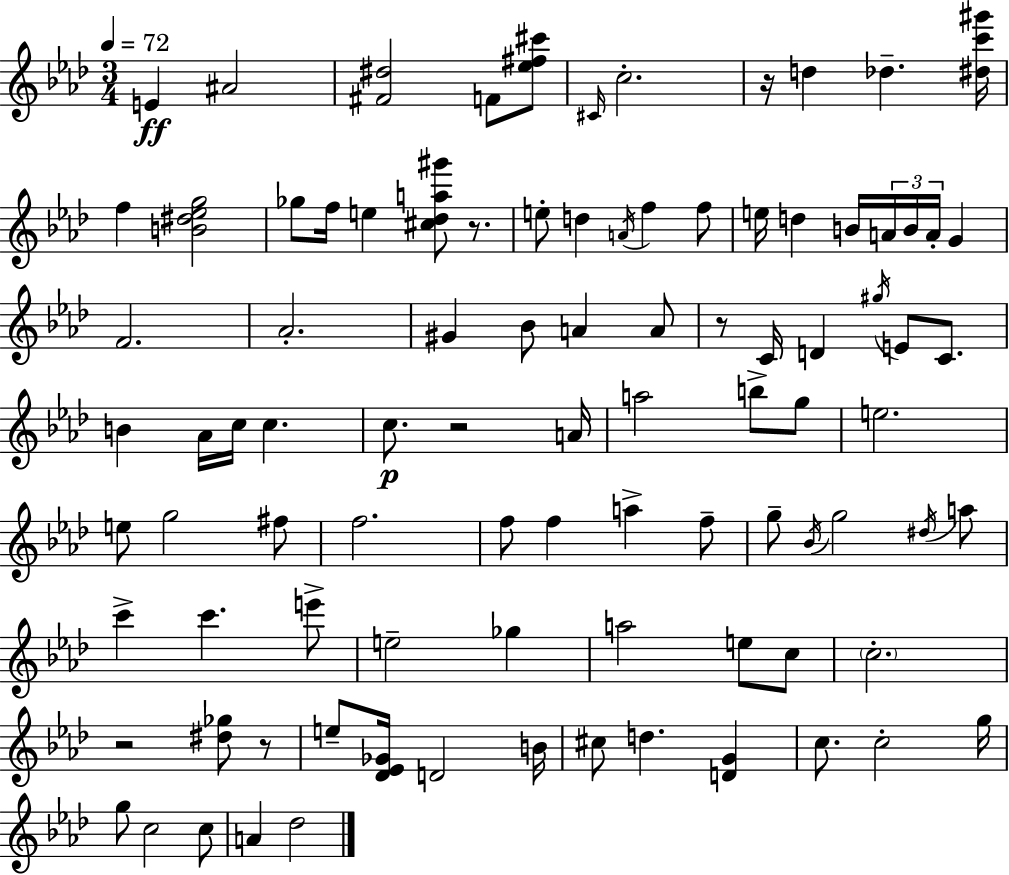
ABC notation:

X:1
T:
M:3/4
L:1/8
Q:1/4=72
K:Ab
!ff!=E2 ^A4 | [^F^d]4 =F [e^f^c'] | {^C/2} .=c6 | z/2 =d2 !tenuto!_d3 [^dc'^g']/2 |
f2 [=B^deg]4 | _g f/2 =e2 [^cd=a^g'] z3/2 | .=e =d2 {/=A/2} f2 f | =e/2 =d2 =B/2 (3=A/2 =B/2 .=A/2 G2 |
F6 | .A6 | ^G2 B =A2 =A | z C/2 =D2 {/^g/2} =E C3/2 |
=B2 A/2 c/2 c3 | !p!c3/2 z4 =A/2 | =a4 !accent!=b g | =e6 |
=e g4 ^f | f6 | f f2 !accent!=a2 !tenuto!f | !tenuto!g {/B/2} g4 {/^d/2} =a |
!accent!c'2 c'3 !accent!=e' | !tenuto!=e4 _g2 | =a4 =e c | .c6 |
z4 [^d_g] z | !tenuto!=e [D_E_G]/2 =D4 =B/2 | ^c =d3 [=DG]2 | c3/2 .c4 g/2 |
g c4 c | =A2 d4 |]